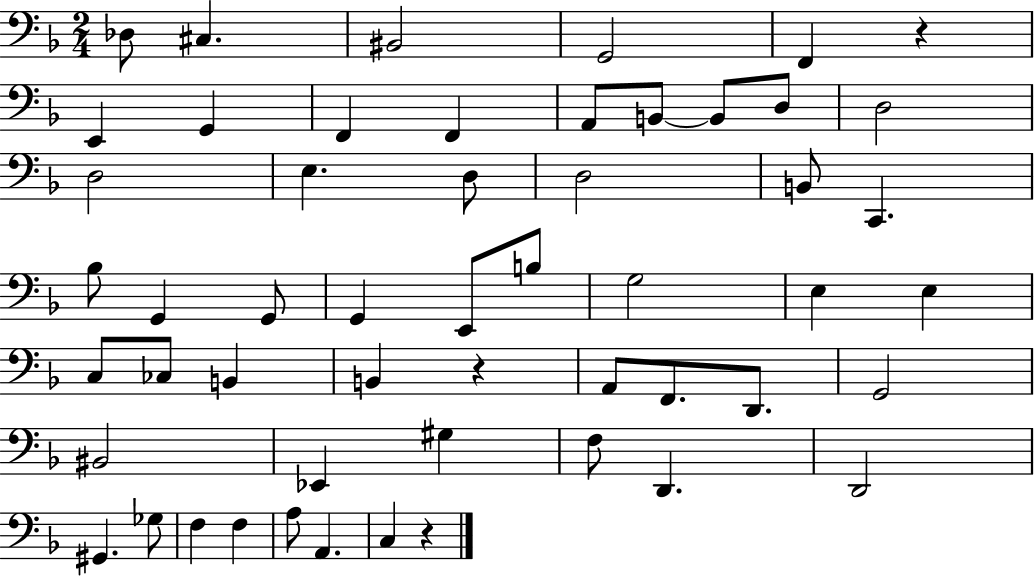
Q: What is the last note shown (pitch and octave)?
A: C3